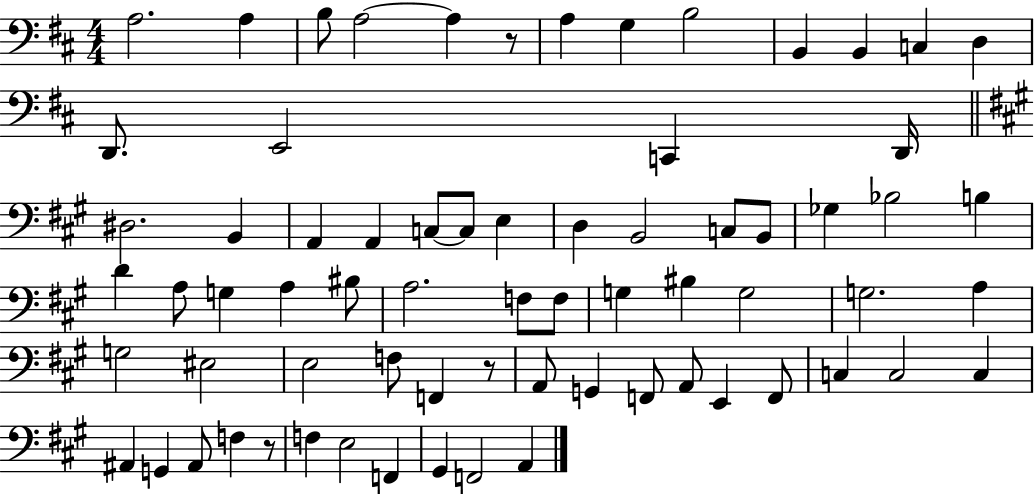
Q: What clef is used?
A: bass